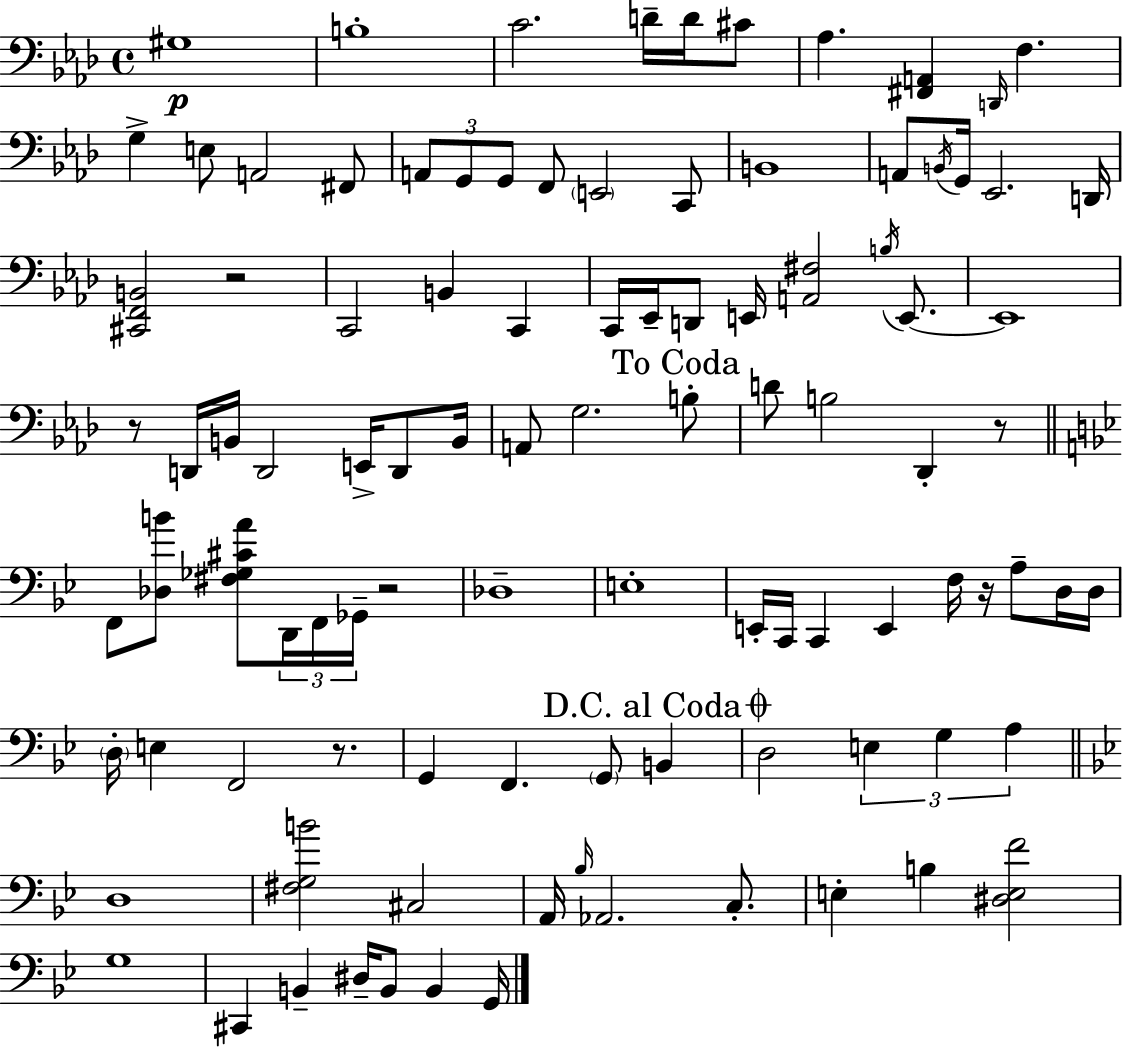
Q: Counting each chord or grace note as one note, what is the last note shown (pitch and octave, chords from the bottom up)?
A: G2